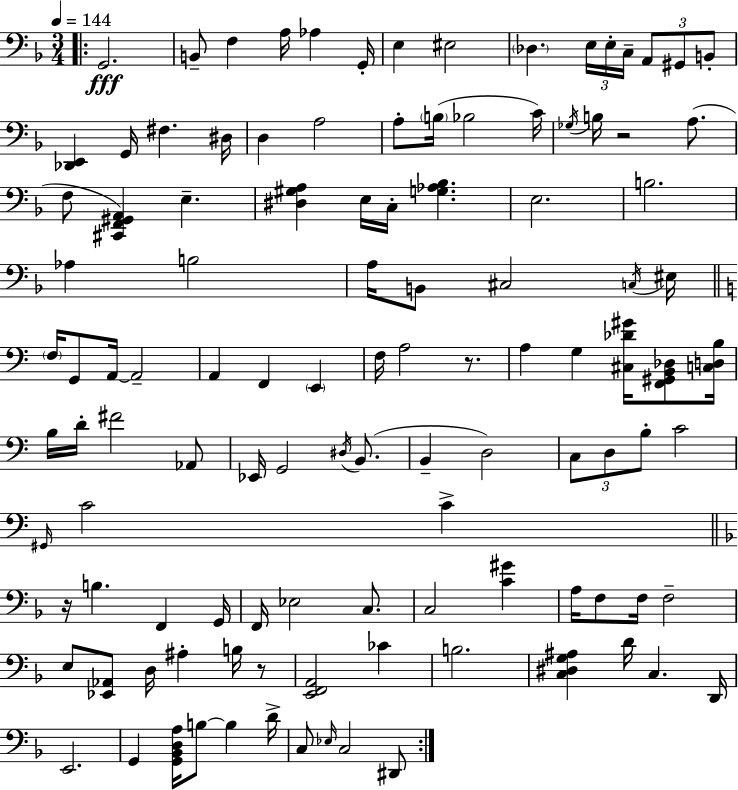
{
  \clef bass
  \numericTimeSignature
  \time 3/4
  \key d \minor
  \tempo 4 = 144
  \repeat volta 2 { \bar ".|:" g,2.\fff | b,8-- f4 a16 aes4 g,16-. | e4 eis2 | \parenthesize des4. \tuplet 3/2 { e16 e16-. c16-- } \tuplet 3/2 { a,8 gis,8 b,8-. } | \break <des, e,>4 g,16 fis4. dis16 | d4 a2 | a8-. \parenthesize b16( bes2 c'16) | \acciaccatura { ges16 } b16 r2 a8.( | \break f8 <cis, f, gis, a,>4) e4.-- | <dis gis a>4 e16 c16-. <g aes bes>4. | e2. | b2. | \break aes4 b2 | a16 b,8 cis2 \acciaccatura { c16 } eis16 | \bar "||" \break \key a \minor \parenthesize f16 g,8 a,16~ a,2-- | a,4 f,4 \parenthesize e,4 | f16 a2 r8. | a4 g4 <cis des' gis'>16 <f, gis, b, des>8 <c d b>16 | \break b16 d'16-. fis'2 aes,8 | ees,16 g,2 \acciaccatura { dis16 }( b,8. | b,4-- d2) | \tuplet 3/2 { c8 d8 b8-. } c'2 | \break \grace { gis,16 } c'2 c'4-> | \bar "||" \break \key f \major r16 b4. f,4 g,16 | f,16 ees2 c8. | c2 <c' gis'>4 | a16 f8 f16 f2-- | \break e8 <ees, aes,>8 d16 ais4-. b16 r8 | <e, f, a,>2 ces'4 | b2. | <c dis g ais>4 d'16 c4. d,16 | \break e,2. | g,4 <g, bes, d a>16 b8~ b4 d'16-> | c8 \grace { ees16 } c2 dis,8 | }
}